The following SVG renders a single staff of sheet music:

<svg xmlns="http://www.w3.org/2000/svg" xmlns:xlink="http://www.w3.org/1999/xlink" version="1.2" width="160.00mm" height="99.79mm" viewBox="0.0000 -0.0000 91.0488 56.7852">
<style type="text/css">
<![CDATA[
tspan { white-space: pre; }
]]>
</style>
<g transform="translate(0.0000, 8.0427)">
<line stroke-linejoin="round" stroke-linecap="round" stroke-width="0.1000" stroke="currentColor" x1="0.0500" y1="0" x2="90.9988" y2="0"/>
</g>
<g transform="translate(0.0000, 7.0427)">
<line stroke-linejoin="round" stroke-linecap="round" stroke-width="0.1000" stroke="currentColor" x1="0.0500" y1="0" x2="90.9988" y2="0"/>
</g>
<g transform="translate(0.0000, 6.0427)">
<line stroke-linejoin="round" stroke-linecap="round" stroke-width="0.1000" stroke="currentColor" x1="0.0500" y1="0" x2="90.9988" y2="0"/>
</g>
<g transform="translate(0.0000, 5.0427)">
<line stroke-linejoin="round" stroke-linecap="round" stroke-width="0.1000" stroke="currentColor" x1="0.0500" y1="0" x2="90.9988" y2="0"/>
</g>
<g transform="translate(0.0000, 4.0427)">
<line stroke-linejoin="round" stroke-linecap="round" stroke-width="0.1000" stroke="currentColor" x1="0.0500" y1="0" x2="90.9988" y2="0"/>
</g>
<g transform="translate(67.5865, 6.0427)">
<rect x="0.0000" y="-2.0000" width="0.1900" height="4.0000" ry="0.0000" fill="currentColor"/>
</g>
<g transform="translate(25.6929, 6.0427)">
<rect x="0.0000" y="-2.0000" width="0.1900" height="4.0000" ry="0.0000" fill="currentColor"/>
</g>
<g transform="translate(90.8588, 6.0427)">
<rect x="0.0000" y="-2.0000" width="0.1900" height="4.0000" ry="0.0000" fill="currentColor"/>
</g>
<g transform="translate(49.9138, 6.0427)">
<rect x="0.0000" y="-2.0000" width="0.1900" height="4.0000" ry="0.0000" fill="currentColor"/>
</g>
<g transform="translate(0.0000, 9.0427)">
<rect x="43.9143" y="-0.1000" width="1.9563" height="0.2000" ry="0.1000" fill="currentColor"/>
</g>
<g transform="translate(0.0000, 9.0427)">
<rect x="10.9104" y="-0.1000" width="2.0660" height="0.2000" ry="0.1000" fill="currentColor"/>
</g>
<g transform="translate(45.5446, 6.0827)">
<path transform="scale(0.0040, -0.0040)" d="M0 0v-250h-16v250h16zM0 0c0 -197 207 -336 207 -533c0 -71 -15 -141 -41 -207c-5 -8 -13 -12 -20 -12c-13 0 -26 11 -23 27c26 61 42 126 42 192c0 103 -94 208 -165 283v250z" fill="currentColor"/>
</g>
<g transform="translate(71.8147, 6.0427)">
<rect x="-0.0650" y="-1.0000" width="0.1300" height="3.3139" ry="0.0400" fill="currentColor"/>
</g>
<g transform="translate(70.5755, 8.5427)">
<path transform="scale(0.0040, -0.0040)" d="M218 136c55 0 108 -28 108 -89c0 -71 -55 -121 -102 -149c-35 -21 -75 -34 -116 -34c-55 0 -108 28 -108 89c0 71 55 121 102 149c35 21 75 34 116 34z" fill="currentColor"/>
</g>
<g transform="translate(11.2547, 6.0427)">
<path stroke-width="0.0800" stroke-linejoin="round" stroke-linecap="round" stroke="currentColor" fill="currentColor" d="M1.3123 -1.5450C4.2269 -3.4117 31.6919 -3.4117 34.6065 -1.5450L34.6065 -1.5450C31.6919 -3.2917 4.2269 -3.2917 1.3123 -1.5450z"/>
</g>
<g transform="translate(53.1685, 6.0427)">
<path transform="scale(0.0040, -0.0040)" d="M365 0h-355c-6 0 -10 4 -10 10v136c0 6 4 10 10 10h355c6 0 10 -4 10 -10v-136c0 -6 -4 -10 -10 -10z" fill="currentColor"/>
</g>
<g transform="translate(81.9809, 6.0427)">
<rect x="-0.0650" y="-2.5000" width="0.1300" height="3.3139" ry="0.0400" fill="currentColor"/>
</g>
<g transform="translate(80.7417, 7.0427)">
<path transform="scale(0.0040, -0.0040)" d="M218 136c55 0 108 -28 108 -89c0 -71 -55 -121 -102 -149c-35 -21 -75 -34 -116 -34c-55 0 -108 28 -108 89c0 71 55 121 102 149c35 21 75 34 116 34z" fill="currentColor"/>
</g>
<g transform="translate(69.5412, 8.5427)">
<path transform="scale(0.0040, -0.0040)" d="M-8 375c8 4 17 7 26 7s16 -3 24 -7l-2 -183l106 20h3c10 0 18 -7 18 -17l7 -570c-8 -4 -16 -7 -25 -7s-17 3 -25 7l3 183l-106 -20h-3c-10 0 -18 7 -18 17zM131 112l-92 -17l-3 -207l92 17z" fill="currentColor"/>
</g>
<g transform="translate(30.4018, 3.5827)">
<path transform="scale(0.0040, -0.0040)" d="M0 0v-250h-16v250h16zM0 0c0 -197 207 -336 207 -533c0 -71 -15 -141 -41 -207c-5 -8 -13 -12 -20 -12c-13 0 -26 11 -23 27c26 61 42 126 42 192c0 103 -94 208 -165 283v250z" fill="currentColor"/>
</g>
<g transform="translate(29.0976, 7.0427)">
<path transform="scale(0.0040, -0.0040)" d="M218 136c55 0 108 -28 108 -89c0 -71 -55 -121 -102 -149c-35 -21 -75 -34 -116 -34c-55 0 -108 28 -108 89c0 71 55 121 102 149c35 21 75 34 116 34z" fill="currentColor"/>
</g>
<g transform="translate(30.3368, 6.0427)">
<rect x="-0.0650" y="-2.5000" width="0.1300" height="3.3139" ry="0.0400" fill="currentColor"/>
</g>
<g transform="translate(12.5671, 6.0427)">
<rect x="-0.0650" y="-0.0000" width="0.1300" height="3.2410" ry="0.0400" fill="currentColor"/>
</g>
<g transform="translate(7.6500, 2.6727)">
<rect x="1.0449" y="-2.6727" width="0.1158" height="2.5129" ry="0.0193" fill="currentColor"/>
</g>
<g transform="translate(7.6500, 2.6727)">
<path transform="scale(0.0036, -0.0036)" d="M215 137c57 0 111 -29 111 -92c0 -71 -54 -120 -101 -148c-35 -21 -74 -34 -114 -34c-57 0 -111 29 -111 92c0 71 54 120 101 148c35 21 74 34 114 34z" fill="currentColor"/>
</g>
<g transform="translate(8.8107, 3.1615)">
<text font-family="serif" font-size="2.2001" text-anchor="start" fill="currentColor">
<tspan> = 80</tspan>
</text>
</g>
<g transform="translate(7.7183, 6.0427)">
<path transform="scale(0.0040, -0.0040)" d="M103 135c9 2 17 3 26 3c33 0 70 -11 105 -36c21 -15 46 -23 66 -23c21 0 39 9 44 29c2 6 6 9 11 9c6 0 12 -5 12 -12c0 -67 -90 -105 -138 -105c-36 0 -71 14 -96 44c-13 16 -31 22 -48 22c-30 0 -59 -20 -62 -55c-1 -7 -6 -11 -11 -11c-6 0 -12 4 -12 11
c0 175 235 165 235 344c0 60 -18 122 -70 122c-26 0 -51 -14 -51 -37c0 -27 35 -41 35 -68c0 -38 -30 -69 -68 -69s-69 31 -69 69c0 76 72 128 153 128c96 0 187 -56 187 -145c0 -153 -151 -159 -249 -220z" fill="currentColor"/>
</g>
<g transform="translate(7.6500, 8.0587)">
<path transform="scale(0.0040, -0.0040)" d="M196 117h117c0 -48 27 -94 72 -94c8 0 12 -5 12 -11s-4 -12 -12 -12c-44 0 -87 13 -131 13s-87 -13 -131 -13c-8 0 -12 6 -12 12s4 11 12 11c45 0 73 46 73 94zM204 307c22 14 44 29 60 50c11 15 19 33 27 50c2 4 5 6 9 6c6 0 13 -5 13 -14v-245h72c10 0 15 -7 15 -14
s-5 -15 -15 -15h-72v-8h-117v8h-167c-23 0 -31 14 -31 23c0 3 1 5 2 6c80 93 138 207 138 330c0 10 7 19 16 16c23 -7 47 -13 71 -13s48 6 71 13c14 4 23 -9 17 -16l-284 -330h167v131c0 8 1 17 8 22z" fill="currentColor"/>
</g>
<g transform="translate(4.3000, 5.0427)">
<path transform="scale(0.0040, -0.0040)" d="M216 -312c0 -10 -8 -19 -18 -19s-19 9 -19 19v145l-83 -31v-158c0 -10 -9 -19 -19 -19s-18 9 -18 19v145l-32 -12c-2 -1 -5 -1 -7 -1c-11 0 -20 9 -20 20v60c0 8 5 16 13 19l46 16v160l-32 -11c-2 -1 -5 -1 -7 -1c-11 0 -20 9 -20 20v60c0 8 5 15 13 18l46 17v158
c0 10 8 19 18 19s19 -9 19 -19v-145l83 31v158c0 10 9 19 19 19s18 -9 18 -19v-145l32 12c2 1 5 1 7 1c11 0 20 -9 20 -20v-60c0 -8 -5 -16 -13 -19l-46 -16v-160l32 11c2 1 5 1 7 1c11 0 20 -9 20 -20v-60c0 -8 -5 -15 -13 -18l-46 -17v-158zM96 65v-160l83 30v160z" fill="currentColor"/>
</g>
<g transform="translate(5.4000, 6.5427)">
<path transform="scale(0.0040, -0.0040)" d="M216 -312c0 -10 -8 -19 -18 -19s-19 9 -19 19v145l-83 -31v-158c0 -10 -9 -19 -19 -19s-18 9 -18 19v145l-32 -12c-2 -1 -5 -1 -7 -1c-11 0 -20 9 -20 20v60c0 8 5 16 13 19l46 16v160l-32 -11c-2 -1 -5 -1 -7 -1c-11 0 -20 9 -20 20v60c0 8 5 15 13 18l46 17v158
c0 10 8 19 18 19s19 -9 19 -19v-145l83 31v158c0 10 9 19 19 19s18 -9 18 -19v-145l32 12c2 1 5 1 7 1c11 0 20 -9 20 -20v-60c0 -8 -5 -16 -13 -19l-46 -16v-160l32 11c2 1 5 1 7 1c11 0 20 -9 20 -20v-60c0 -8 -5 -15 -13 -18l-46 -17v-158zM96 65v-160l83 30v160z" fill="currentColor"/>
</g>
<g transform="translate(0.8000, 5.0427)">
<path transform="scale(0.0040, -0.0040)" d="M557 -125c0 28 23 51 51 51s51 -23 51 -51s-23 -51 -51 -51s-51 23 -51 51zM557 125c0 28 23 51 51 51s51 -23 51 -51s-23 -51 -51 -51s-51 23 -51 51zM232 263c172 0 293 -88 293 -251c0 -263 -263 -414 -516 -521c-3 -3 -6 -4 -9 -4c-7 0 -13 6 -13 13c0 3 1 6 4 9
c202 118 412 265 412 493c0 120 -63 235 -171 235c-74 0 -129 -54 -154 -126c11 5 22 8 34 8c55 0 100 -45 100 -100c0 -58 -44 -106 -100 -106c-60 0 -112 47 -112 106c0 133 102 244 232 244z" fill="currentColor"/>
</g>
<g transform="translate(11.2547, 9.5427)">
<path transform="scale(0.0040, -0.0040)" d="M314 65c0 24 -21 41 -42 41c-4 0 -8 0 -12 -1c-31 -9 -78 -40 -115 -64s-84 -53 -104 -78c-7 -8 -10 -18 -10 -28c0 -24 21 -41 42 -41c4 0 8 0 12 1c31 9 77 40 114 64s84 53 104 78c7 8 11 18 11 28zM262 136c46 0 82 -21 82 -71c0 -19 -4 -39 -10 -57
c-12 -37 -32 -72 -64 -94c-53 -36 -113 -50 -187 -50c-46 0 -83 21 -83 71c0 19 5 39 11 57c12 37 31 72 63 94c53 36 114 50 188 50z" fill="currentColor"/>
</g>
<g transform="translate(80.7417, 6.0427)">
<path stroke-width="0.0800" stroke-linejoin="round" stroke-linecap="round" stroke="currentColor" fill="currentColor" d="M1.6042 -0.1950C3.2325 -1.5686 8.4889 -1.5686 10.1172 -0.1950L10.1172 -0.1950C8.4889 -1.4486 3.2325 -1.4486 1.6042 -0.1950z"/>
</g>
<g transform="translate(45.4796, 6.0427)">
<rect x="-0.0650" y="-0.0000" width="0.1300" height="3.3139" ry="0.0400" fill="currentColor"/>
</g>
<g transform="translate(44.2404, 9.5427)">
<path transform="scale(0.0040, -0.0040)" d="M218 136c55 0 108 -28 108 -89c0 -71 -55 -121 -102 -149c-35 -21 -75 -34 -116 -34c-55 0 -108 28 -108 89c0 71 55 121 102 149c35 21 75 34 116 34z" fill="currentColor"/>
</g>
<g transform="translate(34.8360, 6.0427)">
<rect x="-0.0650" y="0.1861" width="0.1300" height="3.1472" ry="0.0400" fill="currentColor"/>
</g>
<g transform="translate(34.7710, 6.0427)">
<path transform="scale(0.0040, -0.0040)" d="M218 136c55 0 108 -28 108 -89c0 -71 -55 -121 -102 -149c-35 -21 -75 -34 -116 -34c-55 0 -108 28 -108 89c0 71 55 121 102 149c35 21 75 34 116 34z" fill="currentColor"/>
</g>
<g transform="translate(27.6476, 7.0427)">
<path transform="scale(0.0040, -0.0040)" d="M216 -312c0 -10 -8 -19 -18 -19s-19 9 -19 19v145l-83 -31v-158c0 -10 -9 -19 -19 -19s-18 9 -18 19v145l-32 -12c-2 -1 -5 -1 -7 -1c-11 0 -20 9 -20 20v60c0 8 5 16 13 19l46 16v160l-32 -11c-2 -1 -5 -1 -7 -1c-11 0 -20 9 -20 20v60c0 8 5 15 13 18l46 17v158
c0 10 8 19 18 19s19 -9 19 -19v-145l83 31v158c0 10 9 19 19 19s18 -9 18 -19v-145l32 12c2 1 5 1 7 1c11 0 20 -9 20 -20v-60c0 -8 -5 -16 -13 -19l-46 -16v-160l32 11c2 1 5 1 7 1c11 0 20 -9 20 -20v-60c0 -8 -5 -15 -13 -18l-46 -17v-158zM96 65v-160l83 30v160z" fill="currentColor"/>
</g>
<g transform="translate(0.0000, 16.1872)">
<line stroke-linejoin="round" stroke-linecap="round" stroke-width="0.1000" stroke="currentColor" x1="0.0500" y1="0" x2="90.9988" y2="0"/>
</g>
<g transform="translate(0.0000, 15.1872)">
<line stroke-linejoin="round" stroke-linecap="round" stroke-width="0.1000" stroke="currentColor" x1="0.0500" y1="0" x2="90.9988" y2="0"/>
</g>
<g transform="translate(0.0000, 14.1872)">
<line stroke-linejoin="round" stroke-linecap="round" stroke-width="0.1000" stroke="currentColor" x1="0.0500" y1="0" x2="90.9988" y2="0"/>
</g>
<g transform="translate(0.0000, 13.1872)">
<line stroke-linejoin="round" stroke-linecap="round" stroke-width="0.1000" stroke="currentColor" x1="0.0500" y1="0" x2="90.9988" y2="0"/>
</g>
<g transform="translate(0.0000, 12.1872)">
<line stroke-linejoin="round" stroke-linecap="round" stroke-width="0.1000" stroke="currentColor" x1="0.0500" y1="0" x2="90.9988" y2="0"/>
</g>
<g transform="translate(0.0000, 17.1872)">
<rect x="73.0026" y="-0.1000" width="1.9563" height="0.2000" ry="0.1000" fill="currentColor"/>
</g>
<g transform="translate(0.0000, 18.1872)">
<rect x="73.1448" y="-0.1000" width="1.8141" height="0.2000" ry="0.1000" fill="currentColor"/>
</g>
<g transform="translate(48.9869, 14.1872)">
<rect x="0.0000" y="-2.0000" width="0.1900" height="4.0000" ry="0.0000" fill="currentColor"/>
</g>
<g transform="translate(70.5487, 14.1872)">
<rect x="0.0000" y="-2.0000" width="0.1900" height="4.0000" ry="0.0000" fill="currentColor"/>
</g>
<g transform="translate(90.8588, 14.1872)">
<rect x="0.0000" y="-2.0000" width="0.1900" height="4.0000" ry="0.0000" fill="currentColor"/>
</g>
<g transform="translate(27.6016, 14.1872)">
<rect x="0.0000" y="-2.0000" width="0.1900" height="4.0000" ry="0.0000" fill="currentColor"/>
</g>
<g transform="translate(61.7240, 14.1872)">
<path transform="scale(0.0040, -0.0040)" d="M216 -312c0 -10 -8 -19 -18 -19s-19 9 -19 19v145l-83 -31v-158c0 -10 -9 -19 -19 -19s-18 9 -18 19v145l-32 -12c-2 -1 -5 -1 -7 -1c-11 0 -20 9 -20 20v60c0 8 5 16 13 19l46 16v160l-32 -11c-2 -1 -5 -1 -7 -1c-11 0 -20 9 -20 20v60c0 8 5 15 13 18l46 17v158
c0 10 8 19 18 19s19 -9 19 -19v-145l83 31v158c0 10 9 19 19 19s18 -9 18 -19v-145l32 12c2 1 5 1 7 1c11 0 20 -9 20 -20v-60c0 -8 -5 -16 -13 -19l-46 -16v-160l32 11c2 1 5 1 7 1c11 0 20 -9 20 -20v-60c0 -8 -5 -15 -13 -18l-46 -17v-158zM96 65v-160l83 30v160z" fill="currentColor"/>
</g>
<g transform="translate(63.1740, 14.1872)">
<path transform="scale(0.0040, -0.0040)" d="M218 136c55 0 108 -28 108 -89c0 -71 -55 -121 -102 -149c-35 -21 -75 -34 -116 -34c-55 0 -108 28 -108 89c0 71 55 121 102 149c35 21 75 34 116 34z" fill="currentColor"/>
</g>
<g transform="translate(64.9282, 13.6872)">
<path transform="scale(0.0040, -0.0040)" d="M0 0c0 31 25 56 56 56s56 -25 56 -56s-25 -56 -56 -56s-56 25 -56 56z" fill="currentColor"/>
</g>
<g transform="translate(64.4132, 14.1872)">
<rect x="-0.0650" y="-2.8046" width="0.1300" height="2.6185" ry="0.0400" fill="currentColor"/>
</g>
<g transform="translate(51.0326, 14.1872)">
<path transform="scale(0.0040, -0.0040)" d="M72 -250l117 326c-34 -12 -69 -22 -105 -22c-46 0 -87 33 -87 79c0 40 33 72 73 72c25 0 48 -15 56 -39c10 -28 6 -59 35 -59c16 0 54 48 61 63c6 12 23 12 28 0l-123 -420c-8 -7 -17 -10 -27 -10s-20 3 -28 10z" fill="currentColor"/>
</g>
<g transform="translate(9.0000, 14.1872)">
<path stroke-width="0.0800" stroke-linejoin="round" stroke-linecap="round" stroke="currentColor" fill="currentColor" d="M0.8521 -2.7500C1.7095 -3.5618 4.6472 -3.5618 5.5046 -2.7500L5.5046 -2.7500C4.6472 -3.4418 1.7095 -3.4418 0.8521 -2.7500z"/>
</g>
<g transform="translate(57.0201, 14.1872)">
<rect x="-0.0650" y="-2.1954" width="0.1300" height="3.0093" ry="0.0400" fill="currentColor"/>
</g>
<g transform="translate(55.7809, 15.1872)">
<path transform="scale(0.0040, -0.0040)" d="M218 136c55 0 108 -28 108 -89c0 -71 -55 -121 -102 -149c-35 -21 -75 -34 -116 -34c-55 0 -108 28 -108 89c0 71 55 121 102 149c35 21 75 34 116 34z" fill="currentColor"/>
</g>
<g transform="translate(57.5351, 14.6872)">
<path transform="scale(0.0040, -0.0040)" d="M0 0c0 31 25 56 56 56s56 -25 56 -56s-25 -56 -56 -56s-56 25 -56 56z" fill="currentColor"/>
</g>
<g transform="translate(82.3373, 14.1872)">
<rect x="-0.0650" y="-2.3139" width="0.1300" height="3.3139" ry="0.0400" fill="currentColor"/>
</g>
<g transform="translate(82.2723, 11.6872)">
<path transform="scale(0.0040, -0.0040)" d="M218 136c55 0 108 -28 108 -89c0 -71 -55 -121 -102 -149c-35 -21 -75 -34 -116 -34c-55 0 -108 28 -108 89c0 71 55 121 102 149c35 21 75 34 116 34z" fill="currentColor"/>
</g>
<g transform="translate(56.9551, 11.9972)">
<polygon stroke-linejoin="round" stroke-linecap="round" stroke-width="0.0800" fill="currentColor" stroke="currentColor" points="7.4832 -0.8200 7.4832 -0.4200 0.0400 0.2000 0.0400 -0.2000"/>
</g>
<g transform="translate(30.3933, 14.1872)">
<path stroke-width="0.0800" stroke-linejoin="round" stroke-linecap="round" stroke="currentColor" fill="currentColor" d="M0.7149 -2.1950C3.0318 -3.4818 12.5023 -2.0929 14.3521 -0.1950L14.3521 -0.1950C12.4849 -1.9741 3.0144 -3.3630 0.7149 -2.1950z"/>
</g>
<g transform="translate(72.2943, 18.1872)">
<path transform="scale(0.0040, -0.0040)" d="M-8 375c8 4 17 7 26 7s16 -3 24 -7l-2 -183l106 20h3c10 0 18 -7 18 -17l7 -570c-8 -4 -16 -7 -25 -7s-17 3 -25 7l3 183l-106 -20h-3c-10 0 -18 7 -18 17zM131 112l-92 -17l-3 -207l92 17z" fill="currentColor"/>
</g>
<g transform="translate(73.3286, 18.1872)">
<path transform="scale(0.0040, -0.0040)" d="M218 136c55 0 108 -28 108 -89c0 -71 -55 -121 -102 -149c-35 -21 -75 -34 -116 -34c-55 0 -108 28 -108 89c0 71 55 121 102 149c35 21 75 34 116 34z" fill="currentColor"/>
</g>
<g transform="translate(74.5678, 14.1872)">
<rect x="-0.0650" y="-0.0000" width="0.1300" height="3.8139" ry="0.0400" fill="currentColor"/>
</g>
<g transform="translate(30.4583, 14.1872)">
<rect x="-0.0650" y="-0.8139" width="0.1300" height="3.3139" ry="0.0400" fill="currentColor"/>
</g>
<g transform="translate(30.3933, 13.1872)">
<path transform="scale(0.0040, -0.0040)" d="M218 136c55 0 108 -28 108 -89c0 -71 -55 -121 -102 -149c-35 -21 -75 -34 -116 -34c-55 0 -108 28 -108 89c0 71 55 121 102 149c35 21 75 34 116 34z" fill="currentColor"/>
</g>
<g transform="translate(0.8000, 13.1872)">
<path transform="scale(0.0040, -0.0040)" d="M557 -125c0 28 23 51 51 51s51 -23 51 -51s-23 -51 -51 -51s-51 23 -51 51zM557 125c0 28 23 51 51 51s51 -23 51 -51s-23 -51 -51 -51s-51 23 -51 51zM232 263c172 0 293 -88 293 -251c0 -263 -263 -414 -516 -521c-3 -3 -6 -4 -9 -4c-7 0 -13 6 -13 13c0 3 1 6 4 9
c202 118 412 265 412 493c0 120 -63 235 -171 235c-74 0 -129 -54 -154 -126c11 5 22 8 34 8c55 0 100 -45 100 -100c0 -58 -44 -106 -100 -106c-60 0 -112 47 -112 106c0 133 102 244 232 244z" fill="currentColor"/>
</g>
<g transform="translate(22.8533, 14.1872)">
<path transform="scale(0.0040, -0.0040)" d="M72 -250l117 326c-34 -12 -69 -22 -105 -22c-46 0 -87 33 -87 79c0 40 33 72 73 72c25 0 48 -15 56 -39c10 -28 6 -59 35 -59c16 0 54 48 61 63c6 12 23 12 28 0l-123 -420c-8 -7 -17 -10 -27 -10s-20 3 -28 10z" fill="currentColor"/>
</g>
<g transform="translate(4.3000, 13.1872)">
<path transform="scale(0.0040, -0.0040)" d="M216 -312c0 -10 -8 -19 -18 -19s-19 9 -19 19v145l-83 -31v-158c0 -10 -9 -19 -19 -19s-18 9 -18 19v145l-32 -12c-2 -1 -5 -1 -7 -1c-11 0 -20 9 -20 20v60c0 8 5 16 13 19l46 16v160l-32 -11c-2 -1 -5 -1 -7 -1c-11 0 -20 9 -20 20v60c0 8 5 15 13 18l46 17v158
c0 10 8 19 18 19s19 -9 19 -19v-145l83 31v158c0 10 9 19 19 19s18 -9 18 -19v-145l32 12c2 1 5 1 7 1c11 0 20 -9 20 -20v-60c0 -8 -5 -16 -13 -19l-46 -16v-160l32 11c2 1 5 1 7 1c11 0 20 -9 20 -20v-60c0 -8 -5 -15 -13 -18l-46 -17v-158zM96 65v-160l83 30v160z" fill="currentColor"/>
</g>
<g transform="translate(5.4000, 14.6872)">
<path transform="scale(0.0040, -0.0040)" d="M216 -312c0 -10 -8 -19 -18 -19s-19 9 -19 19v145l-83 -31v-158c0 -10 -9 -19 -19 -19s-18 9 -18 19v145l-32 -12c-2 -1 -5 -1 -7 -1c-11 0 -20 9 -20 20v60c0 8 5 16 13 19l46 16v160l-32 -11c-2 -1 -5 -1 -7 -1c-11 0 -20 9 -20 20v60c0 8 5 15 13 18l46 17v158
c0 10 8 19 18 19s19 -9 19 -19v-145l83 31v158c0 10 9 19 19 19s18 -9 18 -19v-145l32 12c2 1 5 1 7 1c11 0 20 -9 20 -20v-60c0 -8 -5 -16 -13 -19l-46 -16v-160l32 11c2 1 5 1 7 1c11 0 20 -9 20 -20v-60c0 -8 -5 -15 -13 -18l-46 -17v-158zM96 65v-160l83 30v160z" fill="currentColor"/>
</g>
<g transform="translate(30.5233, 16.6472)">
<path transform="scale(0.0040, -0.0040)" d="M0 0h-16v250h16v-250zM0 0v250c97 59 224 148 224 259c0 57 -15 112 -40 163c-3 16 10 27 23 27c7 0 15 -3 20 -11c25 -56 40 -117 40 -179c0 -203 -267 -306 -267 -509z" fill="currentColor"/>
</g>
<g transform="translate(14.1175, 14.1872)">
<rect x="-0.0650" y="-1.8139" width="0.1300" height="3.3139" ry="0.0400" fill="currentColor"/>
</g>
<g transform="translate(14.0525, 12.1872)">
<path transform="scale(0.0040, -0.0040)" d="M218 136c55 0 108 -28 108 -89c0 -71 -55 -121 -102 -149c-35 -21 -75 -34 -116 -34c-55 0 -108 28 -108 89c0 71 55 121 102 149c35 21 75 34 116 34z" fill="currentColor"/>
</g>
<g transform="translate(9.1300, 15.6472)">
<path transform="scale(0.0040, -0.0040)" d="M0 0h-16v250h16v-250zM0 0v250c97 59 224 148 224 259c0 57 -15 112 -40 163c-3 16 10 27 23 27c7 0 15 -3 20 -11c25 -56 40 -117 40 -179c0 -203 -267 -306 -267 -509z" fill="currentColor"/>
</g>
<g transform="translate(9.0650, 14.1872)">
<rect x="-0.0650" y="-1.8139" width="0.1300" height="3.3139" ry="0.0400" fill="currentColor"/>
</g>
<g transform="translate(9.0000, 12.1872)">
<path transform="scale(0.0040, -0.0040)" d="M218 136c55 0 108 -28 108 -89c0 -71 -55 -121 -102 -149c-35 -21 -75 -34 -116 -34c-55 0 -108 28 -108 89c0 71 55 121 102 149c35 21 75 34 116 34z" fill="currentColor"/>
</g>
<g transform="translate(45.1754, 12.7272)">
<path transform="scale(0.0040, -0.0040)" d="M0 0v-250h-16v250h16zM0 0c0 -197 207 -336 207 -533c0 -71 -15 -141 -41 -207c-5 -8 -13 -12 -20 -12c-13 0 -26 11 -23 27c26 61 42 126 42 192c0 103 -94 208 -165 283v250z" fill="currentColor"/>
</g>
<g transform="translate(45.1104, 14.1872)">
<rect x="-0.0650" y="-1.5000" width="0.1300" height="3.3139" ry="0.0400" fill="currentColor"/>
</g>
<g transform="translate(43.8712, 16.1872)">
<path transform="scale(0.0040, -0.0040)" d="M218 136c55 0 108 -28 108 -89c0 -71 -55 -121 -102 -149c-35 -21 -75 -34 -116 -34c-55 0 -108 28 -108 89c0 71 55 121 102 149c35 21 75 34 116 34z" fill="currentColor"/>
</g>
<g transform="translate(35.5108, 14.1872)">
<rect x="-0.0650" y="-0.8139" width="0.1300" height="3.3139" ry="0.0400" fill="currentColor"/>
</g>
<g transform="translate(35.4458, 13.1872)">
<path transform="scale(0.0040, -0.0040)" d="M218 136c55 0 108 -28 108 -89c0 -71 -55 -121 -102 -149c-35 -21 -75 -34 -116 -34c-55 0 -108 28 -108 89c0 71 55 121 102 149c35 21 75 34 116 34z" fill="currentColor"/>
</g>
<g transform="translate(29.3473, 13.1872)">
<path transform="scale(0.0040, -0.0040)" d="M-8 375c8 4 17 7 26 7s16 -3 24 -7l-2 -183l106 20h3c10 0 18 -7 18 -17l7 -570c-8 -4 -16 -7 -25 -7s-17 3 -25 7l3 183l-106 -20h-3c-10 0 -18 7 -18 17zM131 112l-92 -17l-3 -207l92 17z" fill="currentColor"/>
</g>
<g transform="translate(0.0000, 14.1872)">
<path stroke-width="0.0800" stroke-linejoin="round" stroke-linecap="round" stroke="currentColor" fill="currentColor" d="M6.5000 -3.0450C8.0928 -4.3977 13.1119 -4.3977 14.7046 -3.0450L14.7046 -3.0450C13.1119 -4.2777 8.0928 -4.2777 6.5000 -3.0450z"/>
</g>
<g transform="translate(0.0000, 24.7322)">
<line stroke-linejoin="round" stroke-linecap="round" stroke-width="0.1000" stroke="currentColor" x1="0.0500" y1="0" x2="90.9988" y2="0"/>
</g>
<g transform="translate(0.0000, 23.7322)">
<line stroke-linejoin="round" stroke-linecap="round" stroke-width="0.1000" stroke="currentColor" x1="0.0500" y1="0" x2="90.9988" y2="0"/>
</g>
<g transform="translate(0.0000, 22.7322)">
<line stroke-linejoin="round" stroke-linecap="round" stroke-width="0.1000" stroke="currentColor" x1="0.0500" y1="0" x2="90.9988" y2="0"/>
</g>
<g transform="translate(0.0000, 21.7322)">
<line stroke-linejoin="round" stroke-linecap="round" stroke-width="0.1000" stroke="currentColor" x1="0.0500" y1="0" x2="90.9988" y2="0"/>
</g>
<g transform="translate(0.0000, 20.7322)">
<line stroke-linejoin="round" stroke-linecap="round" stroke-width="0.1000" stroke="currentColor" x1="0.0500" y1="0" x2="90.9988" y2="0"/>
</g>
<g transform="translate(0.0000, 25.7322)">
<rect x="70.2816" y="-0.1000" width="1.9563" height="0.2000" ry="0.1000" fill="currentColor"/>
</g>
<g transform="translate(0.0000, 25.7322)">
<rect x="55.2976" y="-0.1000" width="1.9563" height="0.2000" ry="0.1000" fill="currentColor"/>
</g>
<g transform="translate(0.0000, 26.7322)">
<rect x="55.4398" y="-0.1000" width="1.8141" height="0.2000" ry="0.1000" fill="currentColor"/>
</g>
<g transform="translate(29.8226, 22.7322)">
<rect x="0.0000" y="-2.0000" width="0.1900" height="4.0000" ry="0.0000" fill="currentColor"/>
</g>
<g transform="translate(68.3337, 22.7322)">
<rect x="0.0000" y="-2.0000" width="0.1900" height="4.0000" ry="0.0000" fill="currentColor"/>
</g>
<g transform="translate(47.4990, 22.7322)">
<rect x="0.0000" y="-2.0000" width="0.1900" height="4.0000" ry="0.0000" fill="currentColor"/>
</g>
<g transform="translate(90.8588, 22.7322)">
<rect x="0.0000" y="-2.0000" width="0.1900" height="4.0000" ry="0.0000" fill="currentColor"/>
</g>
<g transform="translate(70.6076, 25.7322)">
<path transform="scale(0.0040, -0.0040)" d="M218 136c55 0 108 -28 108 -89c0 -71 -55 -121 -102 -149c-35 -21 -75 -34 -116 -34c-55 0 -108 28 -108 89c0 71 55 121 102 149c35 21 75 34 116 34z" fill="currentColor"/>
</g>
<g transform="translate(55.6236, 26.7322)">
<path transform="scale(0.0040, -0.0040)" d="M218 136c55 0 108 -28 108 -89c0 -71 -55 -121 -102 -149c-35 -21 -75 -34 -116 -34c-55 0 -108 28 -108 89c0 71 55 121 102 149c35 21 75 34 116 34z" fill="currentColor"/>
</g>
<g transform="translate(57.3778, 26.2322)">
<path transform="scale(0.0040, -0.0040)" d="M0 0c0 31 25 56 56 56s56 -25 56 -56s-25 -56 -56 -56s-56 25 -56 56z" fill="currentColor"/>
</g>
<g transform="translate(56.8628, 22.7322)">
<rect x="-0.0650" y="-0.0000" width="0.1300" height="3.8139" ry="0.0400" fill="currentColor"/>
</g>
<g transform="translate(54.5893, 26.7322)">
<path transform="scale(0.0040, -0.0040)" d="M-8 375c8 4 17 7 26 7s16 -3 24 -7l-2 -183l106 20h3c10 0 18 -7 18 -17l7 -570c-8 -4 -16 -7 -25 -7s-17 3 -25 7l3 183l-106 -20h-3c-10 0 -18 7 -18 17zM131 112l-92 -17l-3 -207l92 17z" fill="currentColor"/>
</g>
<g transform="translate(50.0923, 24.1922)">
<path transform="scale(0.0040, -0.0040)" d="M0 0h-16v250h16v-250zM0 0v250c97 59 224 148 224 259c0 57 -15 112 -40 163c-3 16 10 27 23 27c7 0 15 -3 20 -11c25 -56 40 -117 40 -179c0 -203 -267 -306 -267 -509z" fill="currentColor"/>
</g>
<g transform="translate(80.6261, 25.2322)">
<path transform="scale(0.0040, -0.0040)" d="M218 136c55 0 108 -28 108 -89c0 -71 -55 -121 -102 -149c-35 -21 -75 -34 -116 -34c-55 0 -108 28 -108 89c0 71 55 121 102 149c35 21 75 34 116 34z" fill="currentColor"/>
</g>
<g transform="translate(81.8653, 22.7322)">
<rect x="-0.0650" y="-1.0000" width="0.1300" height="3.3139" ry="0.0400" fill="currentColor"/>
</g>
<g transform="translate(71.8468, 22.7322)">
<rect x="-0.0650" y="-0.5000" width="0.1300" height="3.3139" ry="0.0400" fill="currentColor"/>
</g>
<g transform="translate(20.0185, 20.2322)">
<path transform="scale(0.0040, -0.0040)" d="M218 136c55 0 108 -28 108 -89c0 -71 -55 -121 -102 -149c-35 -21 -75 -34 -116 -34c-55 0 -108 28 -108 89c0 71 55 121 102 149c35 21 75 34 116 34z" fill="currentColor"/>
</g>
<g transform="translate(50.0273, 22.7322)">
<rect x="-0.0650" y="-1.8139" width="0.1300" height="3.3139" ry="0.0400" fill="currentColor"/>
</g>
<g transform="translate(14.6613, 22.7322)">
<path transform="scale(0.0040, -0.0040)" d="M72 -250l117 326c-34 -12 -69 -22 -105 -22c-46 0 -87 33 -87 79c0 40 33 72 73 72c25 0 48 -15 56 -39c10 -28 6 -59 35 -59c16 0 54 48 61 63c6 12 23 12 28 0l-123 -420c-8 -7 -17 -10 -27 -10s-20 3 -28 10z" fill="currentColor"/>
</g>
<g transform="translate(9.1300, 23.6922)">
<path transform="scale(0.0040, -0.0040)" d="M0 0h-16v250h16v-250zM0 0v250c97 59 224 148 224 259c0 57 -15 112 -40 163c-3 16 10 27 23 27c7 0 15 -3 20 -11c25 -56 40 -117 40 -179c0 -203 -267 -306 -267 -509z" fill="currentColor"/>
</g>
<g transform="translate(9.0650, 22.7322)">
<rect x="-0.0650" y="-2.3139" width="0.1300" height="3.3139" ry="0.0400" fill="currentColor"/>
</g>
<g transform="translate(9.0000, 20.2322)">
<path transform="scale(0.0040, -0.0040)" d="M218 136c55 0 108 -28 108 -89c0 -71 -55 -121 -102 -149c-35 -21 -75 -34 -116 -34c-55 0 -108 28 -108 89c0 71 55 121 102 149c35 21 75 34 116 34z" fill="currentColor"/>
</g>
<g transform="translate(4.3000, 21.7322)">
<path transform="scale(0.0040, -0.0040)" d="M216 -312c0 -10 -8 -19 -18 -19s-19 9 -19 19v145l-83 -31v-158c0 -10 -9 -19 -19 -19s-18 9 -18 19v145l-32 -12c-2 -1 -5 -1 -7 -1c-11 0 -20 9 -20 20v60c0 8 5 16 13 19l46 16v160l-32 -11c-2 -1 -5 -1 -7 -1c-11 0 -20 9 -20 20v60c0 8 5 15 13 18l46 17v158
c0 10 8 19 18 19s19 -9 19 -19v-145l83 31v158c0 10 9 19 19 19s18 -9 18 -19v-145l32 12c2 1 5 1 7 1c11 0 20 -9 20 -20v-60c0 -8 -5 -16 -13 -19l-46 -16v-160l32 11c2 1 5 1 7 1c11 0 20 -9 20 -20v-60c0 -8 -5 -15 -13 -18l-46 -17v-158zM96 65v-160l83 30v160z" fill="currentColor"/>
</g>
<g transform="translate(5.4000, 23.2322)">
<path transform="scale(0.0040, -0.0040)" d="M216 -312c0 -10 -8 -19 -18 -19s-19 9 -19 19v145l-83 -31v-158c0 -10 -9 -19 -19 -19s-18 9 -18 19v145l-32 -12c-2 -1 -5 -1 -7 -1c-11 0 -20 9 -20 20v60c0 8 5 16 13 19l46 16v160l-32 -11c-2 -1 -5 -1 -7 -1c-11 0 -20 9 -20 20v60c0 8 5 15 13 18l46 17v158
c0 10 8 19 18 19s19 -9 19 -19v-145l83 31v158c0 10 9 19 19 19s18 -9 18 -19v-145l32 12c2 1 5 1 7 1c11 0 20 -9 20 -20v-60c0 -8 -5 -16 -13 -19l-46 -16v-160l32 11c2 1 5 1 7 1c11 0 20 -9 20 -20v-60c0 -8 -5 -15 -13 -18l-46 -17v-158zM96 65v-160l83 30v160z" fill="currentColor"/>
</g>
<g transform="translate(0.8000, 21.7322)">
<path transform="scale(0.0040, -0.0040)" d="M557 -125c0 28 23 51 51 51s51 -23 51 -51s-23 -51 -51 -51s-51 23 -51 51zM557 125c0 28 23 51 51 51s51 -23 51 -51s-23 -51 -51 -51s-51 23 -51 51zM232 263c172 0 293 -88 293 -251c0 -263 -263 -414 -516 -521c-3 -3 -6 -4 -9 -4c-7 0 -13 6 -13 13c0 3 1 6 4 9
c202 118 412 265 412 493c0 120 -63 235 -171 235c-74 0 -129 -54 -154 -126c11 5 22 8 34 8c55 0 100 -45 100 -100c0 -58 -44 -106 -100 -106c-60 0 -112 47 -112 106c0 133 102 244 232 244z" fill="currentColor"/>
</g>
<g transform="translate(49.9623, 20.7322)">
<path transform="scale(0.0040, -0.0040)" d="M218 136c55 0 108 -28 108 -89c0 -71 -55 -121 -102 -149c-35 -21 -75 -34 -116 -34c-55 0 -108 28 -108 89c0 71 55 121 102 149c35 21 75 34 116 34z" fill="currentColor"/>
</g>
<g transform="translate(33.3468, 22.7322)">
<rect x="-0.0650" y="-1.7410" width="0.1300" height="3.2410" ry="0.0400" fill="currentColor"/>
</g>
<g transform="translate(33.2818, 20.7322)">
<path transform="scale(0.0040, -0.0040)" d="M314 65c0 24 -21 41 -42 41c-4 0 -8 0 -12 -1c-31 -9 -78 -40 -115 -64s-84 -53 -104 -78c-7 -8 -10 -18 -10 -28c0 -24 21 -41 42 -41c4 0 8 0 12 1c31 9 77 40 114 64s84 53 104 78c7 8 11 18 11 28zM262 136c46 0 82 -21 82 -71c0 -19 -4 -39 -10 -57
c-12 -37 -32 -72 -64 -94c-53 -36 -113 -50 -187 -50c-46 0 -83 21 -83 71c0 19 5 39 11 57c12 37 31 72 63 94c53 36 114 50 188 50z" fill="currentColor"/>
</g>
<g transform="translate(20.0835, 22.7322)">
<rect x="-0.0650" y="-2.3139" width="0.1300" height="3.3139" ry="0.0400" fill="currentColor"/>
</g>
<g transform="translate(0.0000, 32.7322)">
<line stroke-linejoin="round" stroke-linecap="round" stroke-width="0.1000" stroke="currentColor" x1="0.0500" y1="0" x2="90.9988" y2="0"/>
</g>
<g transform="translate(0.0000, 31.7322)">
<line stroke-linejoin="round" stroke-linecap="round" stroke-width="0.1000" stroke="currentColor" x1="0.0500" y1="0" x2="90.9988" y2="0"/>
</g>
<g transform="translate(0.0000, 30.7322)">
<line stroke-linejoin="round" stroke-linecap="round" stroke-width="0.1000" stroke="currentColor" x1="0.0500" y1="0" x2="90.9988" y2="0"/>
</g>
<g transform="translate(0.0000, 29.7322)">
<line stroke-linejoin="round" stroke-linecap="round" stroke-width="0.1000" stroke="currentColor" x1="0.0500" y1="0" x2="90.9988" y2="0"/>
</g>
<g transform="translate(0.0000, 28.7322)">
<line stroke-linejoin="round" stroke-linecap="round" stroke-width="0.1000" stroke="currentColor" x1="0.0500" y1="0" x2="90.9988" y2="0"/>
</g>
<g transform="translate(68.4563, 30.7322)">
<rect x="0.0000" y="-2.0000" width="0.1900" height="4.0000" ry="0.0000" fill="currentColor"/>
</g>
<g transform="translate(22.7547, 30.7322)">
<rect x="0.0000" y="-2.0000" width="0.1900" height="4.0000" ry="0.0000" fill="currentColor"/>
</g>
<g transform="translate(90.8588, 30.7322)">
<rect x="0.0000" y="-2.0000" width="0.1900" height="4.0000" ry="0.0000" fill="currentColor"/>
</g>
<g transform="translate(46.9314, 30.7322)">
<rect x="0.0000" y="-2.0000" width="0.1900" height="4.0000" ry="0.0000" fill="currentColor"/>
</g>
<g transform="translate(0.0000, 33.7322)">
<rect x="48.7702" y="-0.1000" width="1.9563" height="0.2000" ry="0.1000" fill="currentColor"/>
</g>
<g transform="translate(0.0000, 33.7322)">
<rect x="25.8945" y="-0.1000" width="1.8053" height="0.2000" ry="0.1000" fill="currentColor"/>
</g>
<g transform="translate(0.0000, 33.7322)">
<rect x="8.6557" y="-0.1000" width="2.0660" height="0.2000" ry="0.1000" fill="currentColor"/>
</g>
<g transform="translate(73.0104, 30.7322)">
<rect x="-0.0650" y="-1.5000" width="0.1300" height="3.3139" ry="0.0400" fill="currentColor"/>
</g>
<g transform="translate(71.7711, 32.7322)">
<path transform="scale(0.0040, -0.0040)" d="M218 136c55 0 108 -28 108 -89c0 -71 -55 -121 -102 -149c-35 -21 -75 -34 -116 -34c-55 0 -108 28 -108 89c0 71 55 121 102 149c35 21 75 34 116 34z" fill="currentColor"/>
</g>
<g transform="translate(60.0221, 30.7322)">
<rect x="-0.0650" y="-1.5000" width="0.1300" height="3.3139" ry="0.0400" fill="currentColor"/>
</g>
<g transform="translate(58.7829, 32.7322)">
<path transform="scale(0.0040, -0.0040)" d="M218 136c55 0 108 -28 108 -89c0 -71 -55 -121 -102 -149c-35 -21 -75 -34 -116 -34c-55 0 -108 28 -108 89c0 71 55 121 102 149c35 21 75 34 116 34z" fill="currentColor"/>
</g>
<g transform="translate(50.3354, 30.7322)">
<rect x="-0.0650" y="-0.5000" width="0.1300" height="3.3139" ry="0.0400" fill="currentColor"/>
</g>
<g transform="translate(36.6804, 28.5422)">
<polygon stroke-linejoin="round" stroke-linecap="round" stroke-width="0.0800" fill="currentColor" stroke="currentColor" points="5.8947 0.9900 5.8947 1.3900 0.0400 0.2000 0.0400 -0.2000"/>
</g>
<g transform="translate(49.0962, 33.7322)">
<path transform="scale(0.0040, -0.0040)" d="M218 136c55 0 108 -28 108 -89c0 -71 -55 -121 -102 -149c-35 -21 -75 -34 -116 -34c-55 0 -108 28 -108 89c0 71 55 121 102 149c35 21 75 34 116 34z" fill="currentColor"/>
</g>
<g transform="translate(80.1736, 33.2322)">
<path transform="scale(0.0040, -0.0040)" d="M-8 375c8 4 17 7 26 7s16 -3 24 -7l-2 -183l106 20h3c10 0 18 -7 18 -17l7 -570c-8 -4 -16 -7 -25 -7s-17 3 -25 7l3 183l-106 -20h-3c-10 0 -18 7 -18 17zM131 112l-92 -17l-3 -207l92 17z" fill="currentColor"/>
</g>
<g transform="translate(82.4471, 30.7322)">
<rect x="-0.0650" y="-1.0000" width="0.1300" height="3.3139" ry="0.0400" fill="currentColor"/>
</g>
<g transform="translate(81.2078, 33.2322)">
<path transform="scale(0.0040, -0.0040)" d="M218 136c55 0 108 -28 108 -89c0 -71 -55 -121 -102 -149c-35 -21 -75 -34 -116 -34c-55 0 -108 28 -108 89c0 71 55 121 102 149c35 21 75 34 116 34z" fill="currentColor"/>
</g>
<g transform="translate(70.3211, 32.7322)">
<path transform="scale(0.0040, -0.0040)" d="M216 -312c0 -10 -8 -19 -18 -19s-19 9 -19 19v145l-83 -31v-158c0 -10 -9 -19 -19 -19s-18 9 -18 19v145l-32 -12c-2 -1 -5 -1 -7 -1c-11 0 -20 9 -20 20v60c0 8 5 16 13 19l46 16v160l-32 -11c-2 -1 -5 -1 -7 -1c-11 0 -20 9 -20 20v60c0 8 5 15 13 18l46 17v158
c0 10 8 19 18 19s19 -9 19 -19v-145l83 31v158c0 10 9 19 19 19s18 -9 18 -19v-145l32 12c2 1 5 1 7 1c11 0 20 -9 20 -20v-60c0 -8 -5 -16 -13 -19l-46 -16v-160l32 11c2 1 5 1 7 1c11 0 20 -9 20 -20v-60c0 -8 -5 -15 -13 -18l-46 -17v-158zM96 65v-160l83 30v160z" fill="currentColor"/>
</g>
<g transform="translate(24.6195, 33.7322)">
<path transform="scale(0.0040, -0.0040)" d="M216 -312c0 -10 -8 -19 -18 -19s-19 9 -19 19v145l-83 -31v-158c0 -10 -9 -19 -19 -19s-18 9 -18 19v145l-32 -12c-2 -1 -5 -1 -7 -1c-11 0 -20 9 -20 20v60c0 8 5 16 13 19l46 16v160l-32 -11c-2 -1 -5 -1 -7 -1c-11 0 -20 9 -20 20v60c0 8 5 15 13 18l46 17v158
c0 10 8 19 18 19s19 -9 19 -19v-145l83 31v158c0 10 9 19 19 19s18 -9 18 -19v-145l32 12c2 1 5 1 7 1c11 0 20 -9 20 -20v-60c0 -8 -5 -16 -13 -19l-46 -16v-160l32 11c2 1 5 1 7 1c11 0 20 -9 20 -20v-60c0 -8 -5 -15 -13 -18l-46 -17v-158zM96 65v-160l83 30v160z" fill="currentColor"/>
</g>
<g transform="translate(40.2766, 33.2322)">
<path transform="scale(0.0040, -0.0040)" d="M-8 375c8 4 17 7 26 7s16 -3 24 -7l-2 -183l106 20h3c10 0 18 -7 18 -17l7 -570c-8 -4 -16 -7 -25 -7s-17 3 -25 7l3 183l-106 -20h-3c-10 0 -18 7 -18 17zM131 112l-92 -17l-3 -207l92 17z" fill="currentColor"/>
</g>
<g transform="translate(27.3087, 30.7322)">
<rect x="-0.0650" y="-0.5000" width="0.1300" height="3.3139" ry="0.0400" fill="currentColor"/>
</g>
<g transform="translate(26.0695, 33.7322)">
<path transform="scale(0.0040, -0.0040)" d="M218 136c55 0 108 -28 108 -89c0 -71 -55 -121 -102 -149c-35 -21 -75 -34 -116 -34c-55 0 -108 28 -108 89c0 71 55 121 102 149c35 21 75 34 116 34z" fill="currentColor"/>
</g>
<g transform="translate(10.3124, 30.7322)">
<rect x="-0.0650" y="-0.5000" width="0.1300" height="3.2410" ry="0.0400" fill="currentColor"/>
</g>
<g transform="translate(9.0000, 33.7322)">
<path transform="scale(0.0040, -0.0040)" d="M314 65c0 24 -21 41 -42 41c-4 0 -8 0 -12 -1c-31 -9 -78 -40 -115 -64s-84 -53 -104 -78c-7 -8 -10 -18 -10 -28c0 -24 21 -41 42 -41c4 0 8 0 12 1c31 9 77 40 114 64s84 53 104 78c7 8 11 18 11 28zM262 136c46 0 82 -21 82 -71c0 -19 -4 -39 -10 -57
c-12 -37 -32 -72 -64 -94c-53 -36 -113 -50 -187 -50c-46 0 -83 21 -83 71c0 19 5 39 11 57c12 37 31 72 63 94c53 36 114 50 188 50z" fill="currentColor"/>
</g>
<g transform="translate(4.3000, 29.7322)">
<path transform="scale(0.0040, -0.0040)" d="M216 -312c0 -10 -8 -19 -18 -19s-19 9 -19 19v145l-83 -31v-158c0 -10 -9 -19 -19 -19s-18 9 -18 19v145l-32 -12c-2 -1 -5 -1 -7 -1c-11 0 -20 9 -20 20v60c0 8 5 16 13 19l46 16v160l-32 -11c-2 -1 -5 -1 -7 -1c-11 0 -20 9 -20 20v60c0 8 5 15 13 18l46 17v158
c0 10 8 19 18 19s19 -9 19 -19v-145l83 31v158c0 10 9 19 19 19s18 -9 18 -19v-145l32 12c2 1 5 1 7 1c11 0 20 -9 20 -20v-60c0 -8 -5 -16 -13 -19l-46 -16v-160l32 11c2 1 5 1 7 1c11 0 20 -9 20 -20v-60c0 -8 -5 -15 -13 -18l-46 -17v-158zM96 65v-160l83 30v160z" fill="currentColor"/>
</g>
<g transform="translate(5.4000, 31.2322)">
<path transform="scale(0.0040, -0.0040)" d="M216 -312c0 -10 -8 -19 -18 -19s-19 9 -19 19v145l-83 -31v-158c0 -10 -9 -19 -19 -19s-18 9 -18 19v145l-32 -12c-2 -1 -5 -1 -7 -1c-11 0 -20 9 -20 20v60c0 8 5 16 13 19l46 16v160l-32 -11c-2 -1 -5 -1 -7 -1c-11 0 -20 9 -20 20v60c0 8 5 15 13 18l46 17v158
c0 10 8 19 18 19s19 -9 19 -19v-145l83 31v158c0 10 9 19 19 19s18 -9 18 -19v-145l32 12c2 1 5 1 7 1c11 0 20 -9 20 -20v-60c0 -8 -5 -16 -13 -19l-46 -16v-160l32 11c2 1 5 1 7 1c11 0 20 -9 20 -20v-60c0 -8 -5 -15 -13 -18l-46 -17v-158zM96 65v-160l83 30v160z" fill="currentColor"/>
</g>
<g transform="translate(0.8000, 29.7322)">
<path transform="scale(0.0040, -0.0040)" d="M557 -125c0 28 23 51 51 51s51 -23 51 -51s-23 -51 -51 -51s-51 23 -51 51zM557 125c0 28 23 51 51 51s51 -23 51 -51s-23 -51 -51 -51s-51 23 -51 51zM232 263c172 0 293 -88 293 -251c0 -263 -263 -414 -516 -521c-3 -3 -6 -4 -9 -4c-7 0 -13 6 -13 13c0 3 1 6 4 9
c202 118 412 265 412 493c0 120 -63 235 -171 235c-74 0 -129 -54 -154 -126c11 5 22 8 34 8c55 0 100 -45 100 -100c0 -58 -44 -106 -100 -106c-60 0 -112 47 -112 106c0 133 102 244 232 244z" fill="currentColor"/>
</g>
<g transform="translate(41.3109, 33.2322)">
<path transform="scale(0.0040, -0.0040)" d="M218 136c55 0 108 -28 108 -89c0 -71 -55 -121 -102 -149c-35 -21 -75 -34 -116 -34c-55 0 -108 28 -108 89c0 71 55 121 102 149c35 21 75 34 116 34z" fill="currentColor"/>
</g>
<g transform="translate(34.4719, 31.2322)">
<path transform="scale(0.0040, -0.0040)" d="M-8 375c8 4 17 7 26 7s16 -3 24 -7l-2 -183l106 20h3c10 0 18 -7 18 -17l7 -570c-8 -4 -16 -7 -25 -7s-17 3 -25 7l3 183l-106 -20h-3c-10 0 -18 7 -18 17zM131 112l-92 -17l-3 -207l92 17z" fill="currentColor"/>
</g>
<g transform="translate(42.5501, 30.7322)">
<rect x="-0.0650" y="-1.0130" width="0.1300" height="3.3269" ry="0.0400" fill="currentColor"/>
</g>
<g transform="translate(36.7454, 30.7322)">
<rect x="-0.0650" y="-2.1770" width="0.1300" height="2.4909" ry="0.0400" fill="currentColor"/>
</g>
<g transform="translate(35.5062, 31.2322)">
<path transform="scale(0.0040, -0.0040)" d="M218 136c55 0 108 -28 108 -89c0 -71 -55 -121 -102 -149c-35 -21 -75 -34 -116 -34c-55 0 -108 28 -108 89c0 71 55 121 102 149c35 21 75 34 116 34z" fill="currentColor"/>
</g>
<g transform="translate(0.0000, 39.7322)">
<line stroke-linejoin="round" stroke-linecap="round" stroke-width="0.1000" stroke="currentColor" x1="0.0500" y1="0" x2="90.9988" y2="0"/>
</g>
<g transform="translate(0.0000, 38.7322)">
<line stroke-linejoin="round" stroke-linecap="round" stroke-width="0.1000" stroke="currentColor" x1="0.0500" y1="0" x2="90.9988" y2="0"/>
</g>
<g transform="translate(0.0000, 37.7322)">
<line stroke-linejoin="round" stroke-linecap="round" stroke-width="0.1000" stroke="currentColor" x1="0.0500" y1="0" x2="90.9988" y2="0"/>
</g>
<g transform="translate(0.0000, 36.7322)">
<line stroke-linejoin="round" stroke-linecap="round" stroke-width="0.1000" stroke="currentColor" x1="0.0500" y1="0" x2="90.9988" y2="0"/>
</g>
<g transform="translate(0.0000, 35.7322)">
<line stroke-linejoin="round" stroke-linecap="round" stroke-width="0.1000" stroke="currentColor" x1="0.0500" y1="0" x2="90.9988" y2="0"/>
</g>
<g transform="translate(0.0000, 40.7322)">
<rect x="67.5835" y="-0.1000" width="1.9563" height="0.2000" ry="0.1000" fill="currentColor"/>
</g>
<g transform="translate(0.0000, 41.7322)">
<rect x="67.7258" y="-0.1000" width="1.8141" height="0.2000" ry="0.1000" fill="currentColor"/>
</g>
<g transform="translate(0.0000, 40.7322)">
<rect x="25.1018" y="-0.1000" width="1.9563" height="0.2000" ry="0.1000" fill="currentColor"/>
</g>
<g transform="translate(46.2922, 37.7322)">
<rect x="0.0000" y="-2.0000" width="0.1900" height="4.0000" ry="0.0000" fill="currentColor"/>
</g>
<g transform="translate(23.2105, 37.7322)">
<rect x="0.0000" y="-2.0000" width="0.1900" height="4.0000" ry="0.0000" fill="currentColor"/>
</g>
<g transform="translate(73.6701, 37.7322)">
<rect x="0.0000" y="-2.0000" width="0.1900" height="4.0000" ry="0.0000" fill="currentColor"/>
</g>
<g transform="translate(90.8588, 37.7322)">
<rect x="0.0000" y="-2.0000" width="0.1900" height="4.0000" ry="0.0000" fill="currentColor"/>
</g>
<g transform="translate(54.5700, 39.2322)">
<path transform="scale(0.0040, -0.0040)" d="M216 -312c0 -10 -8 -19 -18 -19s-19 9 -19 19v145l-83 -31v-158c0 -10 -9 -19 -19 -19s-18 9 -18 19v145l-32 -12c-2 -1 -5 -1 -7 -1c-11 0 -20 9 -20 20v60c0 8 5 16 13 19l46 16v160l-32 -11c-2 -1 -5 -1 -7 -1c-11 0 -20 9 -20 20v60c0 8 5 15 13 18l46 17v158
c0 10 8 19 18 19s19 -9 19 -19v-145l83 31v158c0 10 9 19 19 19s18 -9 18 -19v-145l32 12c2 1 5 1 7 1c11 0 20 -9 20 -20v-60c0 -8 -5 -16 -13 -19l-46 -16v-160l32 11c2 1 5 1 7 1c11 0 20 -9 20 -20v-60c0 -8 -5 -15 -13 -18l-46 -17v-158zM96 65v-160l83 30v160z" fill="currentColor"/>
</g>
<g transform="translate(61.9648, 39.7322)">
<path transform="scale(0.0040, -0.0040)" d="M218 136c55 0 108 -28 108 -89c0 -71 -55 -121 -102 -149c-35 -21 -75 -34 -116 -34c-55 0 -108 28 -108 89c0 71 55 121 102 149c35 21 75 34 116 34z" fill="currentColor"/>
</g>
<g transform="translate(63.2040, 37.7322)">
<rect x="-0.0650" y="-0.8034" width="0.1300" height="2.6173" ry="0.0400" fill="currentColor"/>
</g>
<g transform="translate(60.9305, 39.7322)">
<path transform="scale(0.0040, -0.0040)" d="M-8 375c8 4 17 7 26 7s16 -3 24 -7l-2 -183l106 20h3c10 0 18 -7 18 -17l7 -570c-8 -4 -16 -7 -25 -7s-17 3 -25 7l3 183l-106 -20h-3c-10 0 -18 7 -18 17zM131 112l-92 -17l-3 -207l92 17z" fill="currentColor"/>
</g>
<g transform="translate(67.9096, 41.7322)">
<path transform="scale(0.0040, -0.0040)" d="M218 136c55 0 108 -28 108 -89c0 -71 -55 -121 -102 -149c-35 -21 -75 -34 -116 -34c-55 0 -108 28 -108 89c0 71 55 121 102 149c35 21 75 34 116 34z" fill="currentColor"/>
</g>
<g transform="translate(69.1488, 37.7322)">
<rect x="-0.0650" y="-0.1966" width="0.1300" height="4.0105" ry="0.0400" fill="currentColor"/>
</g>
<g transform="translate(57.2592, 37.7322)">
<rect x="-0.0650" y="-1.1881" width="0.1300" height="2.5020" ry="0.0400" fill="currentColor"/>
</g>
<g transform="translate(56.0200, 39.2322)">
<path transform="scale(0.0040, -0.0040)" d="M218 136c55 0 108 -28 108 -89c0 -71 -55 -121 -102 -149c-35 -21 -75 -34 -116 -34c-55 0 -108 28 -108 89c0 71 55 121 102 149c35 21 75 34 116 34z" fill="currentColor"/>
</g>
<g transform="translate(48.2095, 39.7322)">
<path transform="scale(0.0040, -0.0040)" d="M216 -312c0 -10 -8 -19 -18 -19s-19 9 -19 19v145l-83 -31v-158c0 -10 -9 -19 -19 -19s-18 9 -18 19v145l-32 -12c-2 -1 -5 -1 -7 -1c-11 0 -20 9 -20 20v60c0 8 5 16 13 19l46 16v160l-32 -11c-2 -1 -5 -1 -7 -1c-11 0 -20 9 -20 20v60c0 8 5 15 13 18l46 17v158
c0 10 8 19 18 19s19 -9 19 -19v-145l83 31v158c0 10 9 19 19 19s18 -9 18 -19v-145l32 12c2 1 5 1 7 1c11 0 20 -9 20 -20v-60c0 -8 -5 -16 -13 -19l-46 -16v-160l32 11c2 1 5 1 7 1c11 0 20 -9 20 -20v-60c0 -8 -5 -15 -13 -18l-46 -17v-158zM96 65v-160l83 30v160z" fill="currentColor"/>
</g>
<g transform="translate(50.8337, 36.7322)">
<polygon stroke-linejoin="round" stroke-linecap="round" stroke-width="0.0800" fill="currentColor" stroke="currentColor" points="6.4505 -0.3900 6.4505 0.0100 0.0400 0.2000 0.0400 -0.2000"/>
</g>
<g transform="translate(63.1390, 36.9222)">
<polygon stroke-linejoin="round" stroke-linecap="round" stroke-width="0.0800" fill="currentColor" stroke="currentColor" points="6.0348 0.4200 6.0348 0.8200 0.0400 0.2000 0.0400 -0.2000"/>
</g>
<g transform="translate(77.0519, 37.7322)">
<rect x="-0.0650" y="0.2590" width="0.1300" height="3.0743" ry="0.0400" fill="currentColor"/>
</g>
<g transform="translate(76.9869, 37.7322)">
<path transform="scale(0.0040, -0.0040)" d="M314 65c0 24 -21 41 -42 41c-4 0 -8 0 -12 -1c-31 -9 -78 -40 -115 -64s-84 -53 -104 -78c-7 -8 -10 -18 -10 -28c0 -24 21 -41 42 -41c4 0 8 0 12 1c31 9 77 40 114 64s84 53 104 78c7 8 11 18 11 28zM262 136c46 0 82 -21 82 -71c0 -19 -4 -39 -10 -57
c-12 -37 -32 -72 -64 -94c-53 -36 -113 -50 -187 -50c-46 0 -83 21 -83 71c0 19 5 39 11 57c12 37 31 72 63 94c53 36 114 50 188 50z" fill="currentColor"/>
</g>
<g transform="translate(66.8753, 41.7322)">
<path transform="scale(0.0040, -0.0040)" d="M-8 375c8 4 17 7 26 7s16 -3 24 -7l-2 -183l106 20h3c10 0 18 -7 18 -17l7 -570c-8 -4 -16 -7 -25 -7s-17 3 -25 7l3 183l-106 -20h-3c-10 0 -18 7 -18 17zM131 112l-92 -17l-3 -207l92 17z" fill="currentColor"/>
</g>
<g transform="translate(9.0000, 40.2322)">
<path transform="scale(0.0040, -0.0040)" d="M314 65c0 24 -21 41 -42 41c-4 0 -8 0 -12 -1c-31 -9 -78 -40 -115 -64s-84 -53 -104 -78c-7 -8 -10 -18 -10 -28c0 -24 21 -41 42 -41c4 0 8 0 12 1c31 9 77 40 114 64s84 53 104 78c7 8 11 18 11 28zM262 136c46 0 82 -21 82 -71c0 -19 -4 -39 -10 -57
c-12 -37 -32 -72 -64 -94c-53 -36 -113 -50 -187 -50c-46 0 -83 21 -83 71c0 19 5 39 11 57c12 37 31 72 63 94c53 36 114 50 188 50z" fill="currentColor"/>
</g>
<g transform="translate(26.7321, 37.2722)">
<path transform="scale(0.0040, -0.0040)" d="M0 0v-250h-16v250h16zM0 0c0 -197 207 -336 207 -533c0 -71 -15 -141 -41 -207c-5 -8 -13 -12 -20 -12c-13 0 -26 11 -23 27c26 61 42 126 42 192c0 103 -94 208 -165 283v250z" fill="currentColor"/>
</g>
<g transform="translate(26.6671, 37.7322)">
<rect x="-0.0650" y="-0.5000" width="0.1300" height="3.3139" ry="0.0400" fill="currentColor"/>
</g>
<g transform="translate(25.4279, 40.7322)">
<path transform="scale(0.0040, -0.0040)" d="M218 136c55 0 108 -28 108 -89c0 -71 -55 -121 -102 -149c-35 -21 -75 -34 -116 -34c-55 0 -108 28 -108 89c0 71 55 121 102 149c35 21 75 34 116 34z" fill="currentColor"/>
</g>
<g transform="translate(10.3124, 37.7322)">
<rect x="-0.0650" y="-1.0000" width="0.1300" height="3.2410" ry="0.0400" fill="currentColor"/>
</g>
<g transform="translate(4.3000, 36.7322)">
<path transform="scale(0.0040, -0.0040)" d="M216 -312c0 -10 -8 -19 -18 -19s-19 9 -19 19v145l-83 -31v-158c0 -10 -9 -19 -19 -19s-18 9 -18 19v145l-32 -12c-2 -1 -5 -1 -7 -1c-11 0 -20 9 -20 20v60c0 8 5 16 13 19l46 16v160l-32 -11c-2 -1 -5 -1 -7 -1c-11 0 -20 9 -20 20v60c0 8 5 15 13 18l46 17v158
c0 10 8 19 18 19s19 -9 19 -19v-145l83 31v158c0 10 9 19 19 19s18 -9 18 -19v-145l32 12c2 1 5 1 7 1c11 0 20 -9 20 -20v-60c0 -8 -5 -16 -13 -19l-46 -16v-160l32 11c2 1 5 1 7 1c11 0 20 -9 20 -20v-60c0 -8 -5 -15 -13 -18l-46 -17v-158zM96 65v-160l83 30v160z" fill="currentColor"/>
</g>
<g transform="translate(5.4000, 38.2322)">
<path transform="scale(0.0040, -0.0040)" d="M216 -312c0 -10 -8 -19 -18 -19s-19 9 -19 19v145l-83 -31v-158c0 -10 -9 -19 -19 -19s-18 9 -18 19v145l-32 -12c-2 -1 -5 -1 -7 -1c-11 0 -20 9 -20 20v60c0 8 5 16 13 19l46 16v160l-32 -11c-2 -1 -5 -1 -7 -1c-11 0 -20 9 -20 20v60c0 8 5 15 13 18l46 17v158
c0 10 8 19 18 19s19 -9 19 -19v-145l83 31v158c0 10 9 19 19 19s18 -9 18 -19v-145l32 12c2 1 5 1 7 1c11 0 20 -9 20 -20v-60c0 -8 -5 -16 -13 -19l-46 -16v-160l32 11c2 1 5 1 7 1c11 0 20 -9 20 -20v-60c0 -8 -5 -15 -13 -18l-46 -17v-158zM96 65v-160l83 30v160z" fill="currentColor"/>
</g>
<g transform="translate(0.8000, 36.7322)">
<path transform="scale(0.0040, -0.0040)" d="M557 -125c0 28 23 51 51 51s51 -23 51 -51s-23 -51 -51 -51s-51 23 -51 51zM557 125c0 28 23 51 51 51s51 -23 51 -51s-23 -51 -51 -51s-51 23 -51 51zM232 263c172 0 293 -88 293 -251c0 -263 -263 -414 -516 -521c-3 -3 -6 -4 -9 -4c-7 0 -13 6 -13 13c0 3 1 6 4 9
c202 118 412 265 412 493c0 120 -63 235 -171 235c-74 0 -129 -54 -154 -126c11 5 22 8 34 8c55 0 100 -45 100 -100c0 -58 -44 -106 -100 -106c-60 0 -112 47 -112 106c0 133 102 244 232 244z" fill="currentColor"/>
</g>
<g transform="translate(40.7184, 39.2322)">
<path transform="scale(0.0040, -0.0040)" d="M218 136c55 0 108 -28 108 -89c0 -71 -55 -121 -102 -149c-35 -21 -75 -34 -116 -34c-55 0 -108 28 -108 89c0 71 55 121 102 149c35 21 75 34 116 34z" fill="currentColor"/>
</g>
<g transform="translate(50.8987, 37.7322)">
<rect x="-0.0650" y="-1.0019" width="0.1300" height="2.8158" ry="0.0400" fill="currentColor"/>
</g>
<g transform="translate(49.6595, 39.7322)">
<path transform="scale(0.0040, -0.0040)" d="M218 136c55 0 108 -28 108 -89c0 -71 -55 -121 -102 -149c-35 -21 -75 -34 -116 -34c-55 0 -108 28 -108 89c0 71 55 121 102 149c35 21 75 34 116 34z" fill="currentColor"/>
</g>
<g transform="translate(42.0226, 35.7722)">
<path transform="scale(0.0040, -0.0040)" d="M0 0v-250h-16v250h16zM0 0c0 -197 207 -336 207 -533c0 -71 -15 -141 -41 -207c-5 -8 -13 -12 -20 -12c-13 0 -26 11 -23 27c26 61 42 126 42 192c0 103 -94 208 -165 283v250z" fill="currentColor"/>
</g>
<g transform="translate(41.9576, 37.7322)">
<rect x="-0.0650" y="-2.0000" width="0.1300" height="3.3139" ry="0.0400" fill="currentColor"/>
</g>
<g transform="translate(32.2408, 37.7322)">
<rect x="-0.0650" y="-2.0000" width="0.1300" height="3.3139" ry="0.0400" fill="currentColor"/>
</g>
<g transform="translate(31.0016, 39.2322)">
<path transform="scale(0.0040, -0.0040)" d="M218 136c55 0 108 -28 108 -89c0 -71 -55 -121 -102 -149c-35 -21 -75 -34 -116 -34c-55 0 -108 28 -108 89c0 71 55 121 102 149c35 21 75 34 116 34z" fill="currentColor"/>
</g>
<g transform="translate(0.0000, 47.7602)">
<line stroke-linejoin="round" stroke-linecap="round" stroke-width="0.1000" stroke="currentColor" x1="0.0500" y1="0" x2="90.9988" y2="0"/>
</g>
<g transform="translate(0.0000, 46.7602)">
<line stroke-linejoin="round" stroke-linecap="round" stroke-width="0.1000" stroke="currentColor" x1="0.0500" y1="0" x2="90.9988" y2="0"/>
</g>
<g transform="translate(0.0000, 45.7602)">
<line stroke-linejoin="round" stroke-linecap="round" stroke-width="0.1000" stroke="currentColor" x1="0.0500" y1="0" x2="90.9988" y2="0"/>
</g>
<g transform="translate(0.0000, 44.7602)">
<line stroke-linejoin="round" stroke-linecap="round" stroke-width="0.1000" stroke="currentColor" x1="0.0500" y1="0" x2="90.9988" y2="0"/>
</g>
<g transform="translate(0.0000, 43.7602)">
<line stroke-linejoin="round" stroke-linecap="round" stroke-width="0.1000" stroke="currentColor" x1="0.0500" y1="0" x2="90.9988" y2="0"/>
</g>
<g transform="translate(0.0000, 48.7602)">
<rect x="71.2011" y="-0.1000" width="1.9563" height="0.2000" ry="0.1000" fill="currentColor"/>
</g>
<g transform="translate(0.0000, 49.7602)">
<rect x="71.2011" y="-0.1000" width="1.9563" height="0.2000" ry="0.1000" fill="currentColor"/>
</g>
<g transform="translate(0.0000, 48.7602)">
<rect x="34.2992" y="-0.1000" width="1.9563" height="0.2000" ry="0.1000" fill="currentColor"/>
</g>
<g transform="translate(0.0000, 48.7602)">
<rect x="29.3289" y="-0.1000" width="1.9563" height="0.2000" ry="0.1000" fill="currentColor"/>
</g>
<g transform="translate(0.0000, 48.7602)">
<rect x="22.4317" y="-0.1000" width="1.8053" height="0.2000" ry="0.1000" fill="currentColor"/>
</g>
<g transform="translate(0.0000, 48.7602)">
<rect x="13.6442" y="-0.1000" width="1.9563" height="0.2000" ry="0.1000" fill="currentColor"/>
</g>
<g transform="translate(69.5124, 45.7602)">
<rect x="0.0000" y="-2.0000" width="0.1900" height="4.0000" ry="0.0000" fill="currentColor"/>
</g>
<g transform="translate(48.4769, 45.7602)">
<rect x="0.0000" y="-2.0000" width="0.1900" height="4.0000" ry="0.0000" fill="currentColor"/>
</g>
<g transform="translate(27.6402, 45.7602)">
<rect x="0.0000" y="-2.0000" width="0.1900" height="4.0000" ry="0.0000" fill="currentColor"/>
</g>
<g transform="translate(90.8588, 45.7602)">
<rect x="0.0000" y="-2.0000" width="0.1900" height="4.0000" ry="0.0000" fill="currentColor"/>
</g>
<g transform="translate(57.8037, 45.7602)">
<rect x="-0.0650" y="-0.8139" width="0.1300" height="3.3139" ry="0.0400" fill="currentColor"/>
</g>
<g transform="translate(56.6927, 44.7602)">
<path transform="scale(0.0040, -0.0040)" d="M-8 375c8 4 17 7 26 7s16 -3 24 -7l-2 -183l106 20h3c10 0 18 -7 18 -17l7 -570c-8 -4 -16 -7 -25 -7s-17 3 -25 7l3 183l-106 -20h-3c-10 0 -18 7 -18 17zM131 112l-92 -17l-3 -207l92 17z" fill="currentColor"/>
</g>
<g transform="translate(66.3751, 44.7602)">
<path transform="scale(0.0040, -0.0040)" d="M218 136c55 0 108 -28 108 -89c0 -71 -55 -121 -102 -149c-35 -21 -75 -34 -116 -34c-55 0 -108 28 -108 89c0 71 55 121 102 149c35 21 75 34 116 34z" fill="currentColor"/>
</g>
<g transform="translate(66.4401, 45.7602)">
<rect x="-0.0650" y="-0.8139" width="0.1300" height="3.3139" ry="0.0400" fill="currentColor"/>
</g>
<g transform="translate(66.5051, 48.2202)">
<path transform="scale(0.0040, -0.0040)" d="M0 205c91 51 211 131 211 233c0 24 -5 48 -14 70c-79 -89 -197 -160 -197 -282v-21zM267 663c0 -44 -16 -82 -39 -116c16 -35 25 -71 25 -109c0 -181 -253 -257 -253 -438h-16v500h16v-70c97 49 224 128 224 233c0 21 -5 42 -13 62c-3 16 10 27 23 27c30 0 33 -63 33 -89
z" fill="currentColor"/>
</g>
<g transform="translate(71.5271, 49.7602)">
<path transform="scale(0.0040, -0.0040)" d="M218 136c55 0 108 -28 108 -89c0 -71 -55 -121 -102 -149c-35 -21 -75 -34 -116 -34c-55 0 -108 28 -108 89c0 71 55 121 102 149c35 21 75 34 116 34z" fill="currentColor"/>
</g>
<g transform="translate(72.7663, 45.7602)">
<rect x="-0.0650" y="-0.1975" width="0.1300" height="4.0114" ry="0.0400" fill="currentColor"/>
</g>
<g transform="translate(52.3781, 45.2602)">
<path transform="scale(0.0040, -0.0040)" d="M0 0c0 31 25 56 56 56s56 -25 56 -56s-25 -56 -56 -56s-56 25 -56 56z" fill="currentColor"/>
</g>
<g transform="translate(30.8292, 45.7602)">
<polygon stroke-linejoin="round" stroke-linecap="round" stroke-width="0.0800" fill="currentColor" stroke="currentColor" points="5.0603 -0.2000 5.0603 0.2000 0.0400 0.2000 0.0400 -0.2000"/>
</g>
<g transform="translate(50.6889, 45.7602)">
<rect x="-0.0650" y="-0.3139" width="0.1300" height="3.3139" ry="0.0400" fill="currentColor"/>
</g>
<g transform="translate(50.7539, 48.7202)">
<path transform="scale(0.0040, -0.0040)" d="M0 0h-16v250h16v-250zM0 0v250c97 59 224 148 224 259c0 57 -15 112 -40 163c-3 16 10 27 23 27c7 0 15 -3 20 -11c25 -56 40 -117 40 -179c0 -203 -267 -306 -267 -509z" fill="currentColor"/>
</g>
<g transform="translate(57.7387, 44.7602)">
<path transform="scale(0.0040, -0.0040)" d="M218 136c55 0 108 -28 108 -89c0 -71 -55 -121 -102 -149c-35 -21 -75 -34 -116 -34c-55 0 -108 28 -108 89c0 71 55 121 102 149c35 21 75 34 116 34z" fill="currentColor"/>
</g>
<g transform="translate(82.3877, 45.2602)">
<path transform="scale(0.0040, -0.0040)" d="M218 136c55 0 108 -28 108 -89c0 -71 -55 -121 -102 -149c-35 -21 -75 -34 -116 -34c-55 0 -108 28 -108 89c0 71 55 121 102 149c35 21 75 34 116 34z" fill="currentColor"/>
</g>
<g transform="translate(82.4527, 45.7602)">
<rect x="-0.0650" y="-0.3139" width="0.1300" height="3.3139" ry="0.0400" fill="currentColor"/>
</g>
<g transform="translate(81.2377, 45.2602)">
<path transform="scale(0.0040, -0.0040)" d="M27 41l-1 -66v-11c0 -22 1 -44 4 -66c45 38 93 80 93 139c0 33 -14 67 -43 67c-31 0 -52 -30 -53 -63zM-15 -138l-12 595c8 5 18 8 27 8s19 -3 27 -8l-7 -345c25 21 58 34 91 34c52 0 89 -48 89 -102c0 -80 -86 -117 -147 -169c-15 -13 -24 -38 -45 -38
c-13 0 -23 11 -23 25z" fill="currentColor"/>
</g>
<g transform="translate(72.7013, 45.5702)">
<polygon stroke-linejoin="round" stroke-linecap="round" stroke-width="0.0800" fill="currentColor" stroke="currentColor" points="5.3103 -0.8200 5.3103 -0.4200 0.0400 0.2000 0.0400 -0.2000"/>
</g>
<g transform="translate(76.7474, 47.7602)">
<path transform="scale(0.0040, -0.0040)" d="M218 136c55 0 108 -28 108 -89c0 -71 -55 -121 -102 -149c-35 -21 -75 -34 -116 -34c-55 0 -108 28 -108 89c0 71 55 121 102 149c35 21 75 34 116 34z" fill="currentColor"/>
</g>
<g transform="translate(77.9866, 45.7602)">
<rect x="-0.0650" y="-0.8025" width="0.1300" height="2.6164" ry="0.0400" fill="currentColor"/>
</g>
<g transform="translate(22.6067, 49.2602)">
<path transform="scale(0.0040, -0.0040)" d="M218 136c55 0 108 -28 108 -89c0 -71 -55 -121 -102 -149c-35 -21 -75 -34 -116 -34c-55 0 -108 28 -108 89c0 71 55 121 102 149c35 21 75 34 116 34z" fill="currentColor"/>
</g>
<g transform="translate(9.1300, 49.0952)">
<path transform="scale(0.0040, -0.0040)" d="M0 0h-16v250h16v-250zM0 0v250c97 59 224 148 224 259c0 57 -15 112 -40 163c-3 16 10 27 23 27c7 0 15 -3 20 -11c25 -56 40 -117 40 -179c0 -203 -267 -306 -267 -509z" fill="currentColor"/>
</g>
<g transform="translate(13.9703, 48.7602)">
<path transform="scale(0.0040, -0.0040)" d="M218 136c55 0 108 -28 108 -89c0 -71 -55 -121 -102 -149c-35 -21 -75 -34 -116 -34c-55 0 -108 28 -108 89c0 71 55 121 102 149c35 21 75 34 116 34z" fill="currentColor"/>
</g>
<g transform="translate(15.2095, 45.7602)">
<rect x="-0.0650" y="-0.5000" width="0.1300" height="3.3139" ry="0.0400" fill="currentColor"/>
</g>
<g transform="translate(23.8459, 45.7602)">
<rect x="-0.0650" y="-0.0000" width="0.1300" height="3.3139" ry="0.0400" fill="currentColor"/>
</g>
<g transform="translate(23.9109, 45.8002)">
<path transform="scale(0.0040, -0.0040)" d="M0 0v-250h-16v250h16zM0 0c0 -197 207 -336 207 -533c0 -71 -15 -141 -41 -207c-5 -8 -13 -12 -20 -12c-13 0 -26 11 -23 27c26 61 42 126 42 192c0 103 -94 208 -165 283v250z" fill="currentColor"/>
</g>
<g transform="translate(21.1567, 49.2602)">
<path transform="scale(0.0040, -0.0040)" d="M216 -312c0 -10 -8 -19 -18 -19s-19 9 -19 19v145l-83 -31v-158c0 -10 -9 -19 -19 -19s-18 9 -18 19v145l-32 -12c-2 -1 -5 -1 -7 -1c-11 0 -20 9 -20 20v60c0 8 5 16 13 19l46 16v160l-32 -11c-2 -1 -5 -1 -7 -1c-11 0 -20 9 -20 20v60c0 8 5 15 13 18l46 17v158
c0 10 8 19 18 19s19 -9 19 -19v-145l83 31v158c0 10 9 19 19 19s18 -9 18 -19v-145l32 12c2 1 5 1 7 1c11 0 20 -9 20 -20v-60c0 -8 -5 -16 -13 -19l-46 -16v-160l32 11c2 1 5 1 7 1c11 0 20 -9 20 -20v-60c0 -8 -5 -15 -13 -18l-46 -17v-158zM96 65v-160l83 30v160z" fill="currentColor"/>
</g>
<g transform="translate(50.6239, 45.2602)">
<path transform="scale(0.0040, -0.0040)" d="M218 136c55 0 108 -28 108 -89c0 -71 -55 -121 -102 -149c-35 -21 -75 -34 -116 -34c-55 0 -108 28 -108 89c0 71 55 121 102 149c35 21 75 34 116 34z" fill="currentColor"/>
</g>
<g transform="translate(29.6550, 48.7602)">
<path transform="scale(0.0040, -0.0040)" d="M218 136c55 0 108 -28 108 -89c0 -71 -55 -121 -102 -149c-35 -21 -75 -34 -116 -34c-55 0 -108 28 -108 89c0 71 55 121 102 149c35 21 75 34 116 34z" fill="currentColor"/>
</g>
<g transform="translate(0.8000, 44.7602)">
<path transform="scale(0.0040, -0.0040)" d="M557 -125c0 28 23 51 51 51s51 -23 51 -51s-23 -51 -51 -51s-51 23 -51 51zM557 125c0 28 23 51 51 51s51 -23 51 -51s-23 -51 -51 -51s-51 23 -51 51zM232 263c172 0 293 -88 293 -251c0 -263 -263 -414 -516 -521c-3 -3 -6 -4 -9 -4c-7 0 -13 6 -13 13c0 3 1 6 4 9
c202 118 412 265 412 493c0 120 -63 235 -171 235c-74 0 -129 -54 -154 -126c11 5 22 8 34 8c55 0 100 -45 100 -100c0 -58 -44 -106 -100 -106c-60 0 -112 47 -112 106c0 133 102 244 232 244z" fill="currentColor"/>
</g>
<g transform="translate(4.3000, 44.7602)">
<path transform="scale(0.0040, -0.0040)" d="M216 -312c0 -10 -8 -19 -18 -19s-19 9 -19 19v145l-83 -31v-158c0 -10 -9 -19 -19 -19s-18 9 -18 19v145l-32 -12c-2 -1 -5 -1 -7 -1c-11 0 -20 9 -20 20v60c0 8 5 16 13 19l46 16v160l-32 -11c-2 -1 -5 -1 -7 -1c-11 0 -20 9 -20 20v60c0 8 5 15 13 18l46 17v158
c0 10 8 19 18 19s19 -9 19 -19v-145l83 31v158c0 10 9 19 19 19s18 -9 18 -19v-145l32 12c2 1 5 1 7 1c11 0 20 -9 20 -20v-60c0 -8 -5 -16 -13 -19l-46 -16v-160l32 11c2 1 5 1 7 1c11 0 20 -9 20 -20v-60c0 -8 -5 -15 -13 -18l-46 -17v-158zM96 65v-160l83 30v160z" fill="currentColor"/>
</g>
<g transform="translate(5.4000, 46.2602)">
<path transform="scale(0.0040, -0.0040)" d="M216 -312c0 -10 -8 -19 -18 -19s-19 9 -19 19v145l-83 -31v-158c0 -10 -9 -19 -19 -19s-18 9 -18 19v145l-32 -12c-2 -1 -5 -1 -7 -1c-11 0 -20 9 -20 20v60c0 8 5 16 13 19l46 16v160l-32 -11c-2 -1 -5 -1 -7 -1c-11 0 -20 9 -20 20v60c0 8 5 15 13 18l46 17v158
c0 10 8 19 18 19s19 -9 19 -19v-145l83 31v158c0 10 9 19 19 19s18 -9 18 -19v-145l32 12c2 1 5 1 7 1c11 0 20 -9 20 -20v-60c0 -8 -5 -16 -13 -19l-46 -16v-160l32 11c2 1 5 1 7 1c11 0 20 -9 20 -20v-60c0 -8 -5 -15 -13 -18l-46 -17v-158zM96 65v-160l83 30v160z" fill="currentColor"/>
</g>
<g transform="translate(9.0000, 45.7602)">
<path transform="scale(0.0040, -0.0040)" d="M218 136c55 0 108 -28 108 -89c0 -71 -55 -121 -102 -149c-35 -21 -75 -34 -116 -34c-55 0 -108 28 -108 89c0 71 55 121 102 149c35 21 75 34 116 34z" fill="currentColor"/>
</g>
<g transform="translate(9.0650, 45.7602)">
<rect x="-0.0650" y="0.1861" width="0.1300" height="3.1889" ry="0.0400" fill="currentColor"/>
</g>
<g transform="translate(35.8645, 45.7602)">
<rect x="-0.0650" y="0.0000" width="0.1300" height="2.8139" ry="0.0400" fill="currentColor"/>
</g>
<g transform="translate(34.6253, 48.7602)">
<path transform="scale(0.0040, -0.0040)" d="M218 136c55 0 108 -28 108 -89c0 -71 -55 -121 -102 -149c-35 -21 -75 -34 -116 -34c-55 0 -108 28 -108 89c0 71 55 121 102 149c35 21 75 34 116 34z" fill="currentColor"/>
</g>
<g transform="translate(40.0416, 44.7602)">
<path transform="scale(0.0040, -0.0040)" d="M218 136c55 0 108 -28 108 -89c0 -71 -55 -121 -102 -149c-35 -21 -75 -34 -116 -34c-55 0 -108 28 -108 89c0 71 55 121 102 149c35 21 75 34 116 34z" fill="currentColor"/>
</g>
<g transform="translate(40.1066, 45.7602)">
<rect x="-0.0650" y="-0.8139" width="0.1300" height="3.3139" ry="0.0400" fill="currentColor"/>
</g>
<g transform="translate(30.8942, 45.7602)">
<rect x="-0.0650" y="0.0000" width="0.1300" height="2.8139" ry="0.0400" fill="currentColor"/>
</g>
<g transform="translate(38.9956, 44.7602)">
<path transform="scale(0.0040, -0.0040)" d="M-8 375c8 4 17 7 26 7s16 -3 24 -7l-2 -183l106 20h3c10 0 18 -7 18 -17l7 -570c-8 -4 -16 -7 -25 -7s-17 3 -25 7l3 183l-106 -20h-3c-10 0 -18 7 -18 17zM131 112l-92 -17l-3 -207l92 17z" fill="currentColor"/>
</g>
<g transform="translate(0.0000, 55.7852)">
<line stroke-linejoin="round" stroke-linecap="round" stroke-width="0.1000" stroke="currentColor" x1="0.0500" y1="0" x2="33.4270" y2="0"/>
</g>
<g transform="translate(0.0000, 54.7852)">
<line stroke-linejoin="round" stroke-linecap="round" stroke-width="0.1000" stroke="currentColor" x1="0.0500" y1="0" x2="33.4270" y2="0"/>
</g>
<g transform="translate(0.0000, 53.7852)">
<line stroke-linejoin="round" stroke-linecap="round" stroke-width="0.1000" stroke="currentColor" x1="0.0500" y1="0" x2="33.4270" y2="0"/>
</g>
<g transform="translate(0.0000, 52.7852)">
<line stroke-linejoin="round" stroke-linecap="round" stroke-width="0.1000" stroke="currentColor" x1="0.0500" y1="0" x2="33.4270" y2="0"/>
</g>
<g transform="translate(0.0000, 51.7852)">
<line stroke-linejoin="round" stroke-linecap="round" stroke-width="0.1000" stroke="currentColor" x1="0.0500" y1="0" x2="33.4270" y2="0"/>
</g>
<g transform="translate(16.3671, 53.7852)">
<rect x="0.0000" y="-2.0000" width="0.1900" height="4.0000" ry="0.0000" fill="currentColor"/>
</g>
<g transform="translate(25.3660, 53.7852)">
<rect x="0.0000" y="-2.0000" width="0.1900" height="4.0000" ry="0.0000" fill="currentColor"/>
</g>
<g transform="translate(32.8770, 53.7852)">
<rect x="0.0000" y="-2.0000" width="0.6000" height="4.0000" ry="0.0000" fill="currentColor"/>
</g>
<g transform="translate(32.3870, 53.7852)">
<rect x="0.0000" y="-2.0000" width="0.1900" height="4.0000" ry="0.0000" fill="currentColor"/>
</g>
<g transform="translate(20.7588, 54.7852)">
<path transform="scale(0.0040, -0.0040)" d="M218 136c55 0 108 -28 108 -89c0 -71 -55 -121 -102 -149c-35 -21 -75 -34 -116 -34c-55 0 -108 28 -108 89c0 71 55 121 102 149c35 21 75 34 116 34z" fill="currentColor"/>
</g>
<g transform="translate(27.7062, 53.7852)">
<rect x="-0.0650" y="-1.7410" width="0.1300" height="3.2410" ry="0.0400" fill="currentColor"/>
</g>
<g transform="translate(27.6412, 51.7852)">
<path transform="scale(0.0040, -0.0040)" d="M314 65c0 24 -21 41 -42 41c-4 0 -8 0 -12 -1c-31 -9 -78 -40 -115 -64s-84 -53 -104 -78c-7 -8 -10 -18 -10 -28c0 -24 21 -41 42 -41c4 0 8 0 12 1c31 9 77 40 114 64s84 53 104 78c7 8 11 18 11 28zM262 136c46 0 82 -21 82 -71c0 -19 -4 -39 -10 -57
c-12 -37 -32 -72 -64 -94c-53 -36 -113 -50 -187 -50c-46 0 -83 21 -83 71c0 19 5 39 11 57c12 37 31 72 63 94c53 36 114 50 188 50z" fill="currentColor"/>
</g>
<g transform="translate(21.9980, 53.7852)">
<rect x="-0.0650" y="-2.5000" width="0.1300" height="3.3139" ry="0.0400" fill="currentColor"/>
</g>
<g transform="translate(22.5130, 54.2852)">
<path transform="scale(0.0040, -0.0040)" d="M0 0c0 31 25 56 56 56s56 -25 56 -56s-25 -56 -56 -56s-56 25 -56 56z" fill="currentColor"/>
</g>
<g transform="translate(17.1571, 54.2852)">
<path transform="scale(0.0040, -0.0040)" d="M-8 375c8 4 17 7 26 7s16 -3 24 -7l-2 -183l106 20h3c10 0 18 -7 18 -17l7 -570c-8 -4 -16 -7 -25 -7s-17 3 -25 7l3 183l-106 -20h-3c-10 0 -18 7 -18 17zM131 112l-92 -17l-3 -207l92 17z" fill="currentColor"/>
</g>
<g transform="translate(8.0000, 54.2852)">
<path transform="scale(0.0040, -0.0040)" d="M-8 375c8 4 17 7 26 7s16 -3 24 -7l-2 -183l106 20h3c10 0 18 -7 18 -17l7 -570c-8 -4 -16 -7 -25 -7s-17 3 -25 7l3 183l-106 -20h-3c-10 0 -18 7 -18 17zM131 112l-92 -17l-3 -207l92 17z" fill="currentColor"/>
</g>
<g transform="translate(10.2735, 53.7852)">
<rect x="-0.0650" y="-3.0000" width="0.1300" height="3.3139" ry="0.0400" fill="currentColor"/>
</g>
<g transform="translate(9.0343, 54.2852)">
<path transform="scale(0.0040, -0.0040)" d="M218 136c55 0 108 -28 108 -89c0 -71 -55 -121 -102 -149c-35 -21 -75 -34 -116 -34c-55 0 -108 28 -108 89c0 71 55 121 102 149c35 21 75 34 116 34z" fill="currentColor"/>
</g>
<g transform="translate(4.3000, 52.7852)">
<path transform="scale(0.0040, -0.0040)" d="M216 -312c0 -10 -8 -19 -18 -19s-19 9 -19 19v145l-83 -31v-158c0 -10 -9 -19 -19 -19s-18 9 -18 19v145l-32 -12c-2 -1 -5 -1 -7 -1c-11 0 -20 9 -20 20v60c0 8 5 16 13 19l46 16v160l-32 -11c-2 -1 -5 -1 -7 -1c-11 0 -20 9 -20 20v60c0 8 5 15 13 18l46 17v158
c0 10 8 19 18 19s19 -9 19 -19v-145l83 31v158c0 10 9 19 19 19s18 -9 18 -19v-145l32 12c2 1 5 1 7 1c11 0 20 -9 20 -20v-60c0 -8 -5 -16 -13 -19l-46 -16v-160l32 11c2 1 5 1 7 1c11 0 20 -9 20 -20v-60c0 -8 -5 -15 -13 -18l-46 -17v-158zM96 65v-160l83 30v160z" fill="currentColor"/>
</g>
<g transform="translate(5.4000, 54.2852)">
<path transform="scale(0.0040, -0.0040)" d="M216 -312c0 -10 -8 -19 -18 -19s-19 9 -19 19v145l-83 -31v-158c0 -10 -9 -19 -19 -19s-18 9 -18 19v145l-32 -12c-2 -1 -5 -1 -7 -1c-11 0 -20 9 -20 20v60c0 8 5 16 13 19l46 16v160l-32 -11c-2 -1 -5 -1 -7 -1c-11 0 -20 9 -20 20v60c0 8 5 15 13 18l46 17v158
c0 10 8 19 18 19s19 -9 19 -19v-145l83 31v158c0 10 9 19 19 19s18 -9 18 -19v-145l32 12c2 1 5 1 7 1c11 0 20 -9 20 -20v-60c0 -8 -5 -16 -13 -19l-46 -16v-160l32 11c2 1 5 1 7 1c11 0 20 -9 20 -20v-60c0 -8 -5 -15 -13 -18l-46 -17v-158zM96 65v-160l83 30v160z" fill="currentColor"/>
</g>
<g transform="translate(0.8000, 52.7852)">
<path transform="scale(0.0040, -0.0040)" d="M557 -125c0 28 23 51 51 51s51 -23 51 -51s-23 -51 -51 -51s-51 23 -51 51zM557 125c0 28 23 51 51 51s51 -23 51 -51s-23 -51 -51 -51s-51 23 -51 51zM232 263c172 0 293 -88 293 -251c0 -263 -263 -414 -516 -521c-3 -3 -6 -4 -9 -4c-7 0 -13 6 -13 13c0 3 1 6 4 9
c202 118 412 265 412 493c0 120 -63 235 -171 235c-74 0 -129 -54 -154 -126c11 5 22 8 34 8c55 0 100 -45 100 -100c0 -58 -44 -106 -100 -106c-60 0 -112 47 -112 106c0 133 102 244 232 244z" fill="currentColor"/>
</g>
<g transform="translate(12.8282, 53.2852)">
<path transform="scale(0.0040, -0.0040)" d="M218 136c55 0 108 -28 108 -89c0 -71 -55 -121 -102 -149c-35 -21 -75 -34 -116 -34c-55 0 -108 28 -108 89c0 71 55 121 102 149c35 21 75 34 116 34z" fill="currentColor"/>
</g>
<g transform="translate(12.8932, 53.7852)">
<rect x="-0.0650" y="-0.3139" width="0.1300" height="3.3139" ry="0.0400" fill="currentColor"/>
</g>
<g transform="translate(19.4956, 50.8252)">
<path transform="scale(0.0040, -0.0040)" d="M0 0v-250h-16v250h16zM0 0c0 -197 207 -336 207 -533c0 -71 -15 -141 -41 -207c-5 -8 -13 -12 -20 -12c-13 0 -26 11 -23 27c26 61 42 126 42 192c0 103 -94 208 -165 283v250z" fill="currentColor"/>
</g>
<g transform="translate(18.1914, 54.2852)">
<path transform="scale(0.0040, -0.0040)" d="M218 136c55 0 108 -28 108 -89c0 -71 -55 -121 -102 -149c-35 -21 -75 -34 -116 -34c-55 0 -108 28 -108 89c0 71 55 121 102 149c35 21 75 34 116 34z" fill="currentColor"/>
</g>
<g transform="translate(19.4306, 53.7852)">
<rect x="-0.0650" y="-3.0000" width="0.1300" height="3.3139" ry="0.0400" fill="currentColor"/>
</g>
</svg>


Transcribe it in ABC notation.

X:1
T:
M:2/4
L:1/8
Q:1/4=80
K:D clef=bass
(D,,4 | ^B,, D,2 D,,) | z4 | =F,,2 (B,,2 |
A,- A,2) z | (=F, =F,2 G,,) | z B,,3/2 ^D,3/2 | =C,,2 B,2 |
B, z B,2 | A,4 | A, =C,,3 | E,,2 F,,2 |
E,,4 | ^E,,2 =C, =F,, | E,,2 G,,2 | ^G,,2 =F,,2 |
F,,4 | E,, A,,2 A,, | ^G,, ^A,, =G,, =C,, | D,4 |
D, E,,2 ^D,, | E,, E,, =F,2 | E,3/2 =F,2 =F,/2 | C,, G,, _E,2 |
=C,2 E,2 | =C, B,,3 | A,4 |]